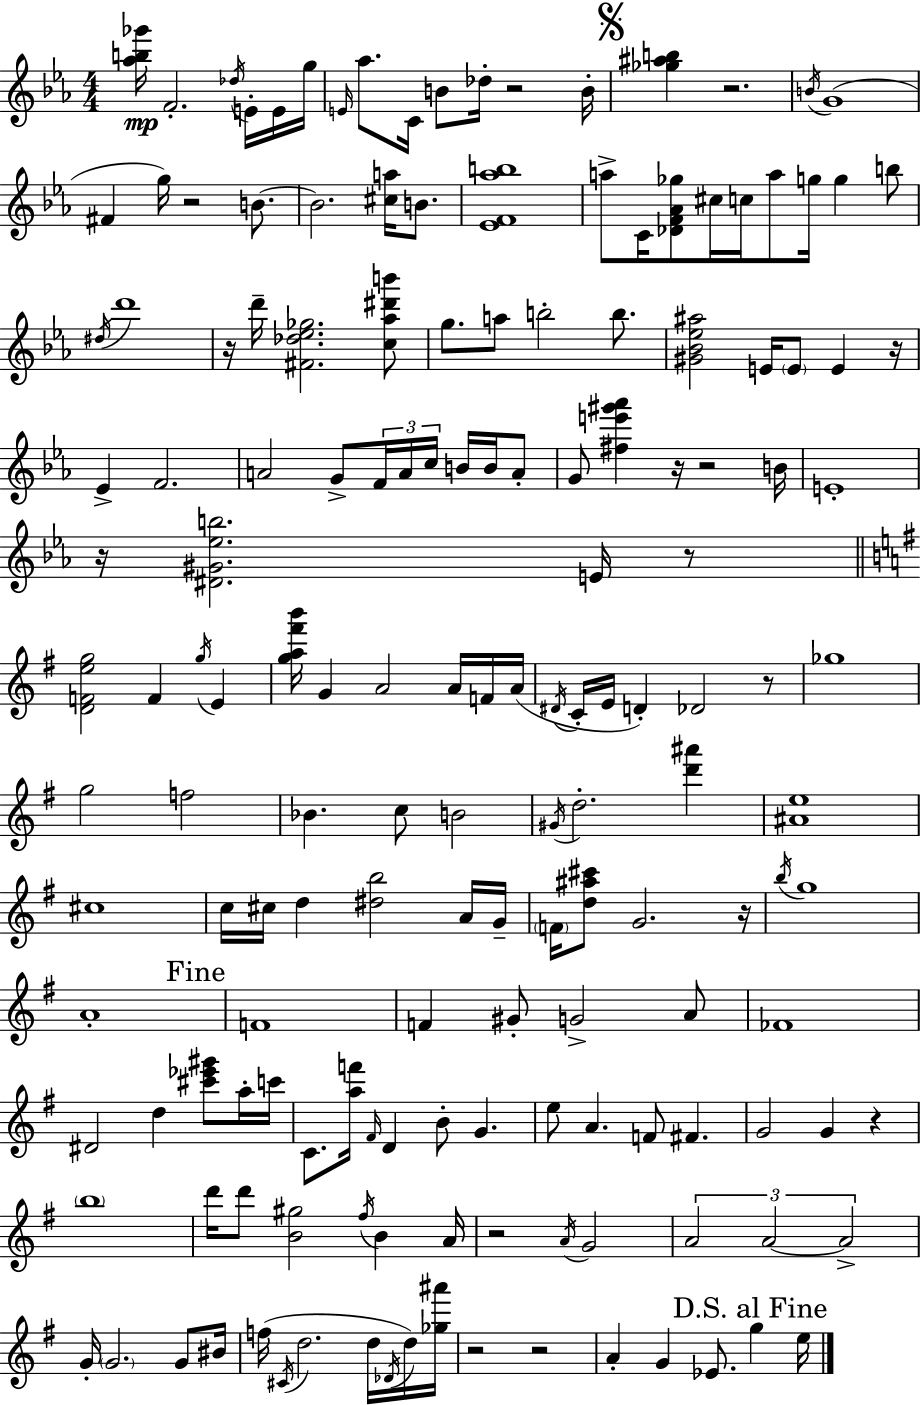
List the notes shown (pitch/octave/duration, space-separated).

[Ab5,B5,Gb6]/s F4/h. {Db5/s} E4/s E4/s G5/s {E4/s} Ab5/e. C4/s B4/e Db5/s R/h B4/s [Gb5,A#5,B5]/q R/h. {B4/s} G4/w F#4/q G5/s R/h B4/e. B4/h. [C#5,A5]/s B4/e. [Eb4,F4,Ab5,B5]/w A5/e C4/s [Db4,F4,Ab4,Gb5]/e C#5/s C5/s A5/e G5/s G5/q B5/e {D#5/s} D6/w R/s D6/s [F#4,Db5,Eb5,Gb5]/h. [C5,Ab5,D#6,B6]/e G5/e. A5/e B5/h B5/e. [G#4,Bb4,Eb5,A#5]/h E4/s E4/e E4/q R/s Eb4/q F4/h. A4/h G4/e 3(F4/s A4/s C5/s) B4/s B4/s A4/e G4/e [F#5,E6,G#6,Ab6]/q R/s R/h B4/s E4/w R/s [D#4,G#4,Eb5,B5]/h. E4/s R/e [D4,F4,E5,G5]/h F4/q {G5/s} E4/q [G5,A5,F#6,B6]/s G4/q A4/h A4/s F4/s A4/s {D#4/s} C4/s E4/s D4/q Db4/h R/e Gb5/w G5/h F5/h Bb4/q. C5/e B4/h {G#4/s} D5/h. [D6,A#6]/q [A#4,E5]/w C#5/w C5/s C#5/s D5/q [D#5,B5]/h A4/s G4/s F4/s [D5,A#5,C#6]/e G4/h. R/s {B5/s} G5/w A4/w F4/w F4/q G#4/e G4/h A4/e Fb4/w D#4/h D5/q [C#6,Eb6,G#6]/e A5/s C6/s C4/e. [A5,F6]/s {F#4/s} D4/q B4/e G4/q. E5/e A4/q. F4/e F#4/q. G4/h G4/q R/q B5/w D6/s D6/e [B4,G#5]/h {F#5/s} B4/q A4/s R/h {A4/s} G4/h 3(A4/h A4/h A4/h) G4/s G4/h. G4/e B#4/s F5/s {C#4/s} D5/h. D5/s {Db4/s} D5/s [Gb5,A#6]/s R/h R/h A4/q G4/q Eb4/e. G5/q E5/s